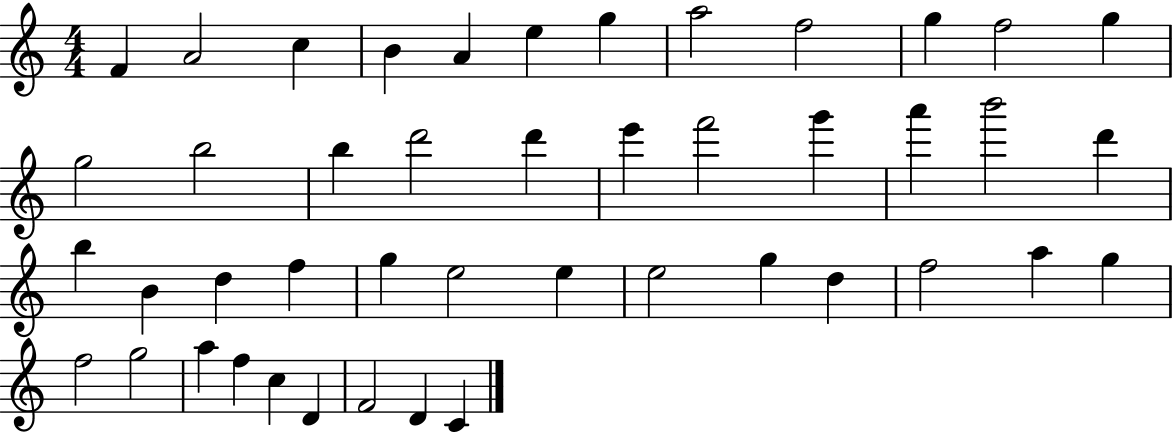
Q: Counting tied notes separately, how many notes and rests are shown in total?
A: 45